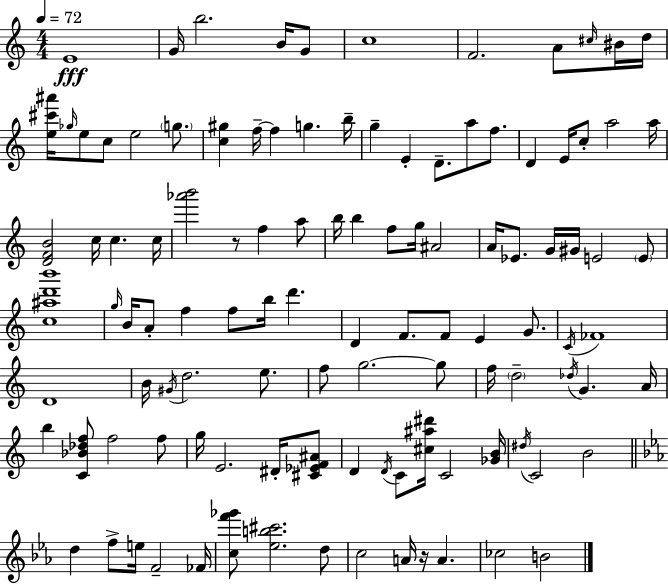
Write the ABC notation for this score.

X:1
T:
M:4/4
L:1/8
Q:1/4=72
K:Am
!fff!E8 | G/2 b6 B/2 G | c8 | F6 A {^c/2} ^B/2 d/2 |
[e^c'^a']/2 {_g/2} e =c e4 =g3/2 | [c^g]2 !tenuto!f/2- f2 =g3 !tenuto!b/2 | !tenuto!g2 .E2 !tenuto!D3/2 a f3/2 | D2 E/2 .c a4 a/2 |
[DFB]4 c/2 c3 c/2 | [_a'b']4 z f2 =a | b/2 b2 f g/2 ^A4 | A/2 _E3/2 G/2 ^G/2 =E4 =E |
[c^ad'b']8 | {g/2} B/2 .A f2 f b/2 d'3 | D2 F3/2 F E2 G3/2 | {/C/2} _F8 |
D8 | B/2 {/^G/2} d6 e3/2 | f g6- g | f/2 !tenuto!d4 {/_d/2} G3 A/2 |
b2 [C_B_df] f4 f | g/2 E6 .^D/2 [^C_EF^A] | D2 {/D/2} C [^c^a^d']/2 =C4 [_GB]/2 | {/^d/2} C4 B4 ||
K:Cm
d2 !accent!f =e/2 !tenuto!F4 _F/2 | [cf'_g'] [e=b^c']6 d | c4 =A/2 z/2 =A3 | _c4 =B4 |]